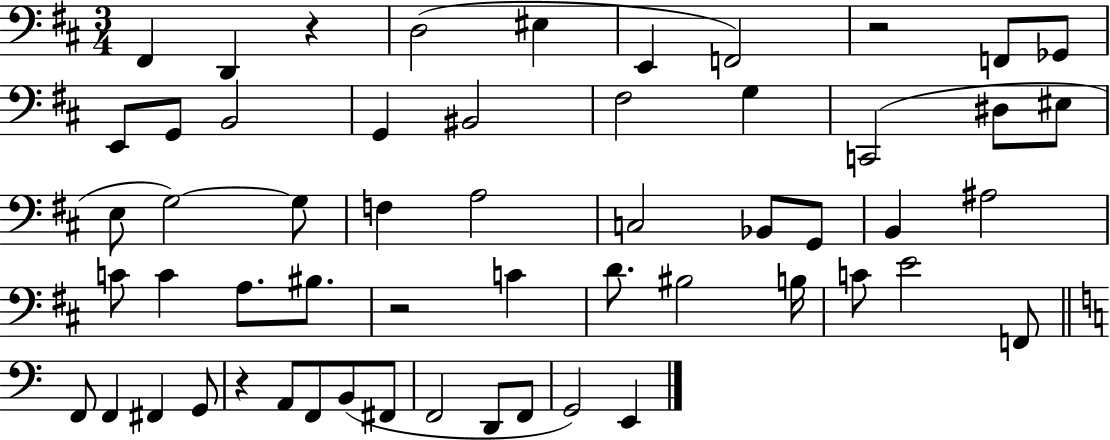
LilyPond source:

{
  \clef bass
  \numericTimeSignature
  \time 3/4
  \key d \major
  fis,4 d,4 r4 | d2( eis4 | e,4 f,2) | r2 f,8 ges,8 | \break e,8 g,8 b,2 | g,4 bis,2 | fis2 g4 | c,2( dis8 eis8 | \break e8 g2~) g8 | f4 a2 | c2 bes,8 g,8 | b,4 ais2 | \break c'8 c'4 a8. bis8. | r2 c'4 | d'8. bis2 b16 | c'8 e'2 f,8 | \break \bar "||" \break \key c \major f,8 f,4 fis,4 g,8 | r4 a,8 f,8 b,8( fis,8 | f,2 d,8 f,8 | g,2) e,4 | \break \bar "|."
}